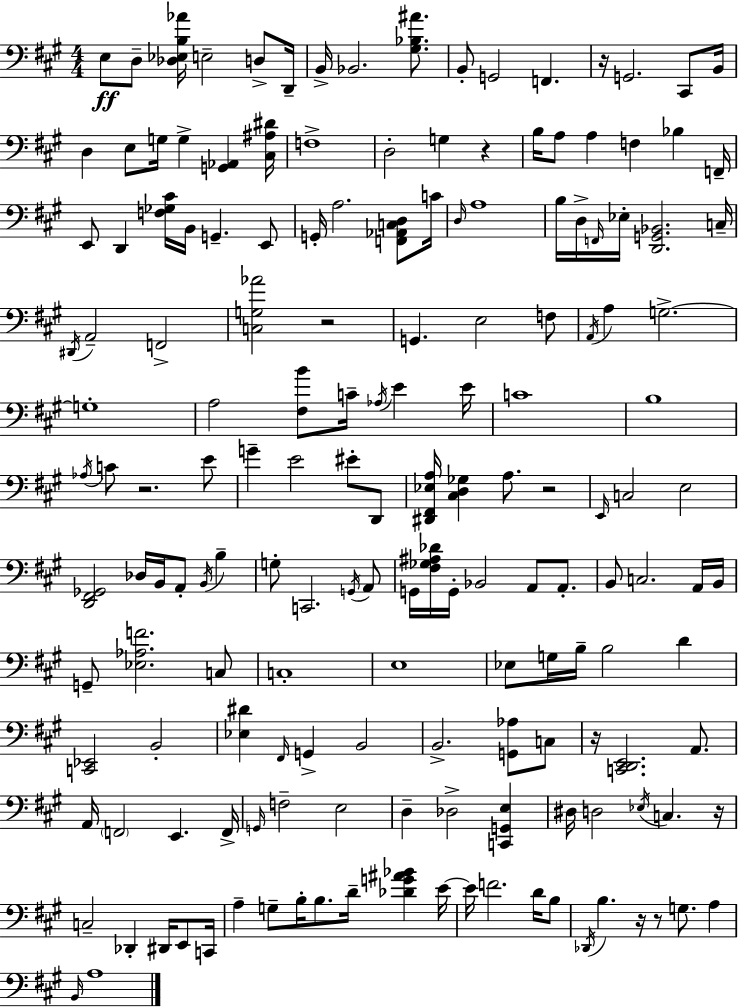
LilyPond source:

{
  \clef bass
  \numericTimeSignature
  \time 4/4
  \key a \major
  e8\ff d8-- <des ees b aes'>16 e2-- d8-> d,16-- | b,16-> bes,2. <gis bes ais'>8. | b,8-. g,2 f,4. | r16 g,2. cis,8 b,16 | \break d4 e8 g16 g4-> <g, aes,>4 <cis ais dis'>16 | f1-> | d2-. g4 r4 | b16 a8 a4 f4 bes4 f,16-- | \break e,8 d,4 <f ges cis'>16 b,16 g,4.-- e,8 | g,16-. a2. <f, aes, c d>8 c'16 | \grace { d16 } a1 | b16 d16-> \grace { f,16 } ees16-. <d, g, bes,>2. c16-- | \break \acciaccatura { dis,16 } a,2-- f,2-> | <c g aes'>2 r2 | g,4. e2 f8 | \acciaccatura { a,16 } a4 g2.->~ | \break g1-. | a2 <fis b'>8 c'16-- \acciaccatura { aes16 } e'4 e'16 | c'1 | b1 | \break \acciaccatura { aes16 } c'8 r2. e'8 | g'4-- e'2 eis'8-. d,8 | <dis, fis, ees a>16 <cis d ges>4 a8. r2 | \grace { e,16 } c2 e2 | \break <d, fis, ges,>2 des16 b,16 a,8-. \acciaccatura { b,16 } b4-- | g8-. c,2. \acciaccatura { g,16 } a,8 | g,16 <fis ges ais des'>16 g,16-. bes,2 a,8 a,8.-. | b,8 c2. a,16 b,16 | \break g,8-- <ees aes f'>2. c8 | c1-. | e1 | ees8 g16 b16-- b2 d'4 | \break <c, ees,>2 b,2-. | <ees dis'>4 \grace { fis,16 } g,4-> b,2 | b,2.-> <g, aes>8 c8 | r16 <c, d, e,>2. a,8. | \break a,16 \parenthesize f,2 e,4. f,16-> | \grace { g,16 } f2-- e2 | d4-- des2-> <c, g, e>4 | dis16 d2 \acciaccatura { ees16 } c4. r16 | \break c2-- des,4-. dis,16 e,8 c,16 | a4-- g8-- b16-. b8. d'16-- <des' g' ais' bes'>4 e'16~ | e'16 f'2. d'16 b8 | \acciaccatura { des,16 } b4. r16 r8 g8. a4 | \break \grace { b,16 } a1 | \bar "|."
}